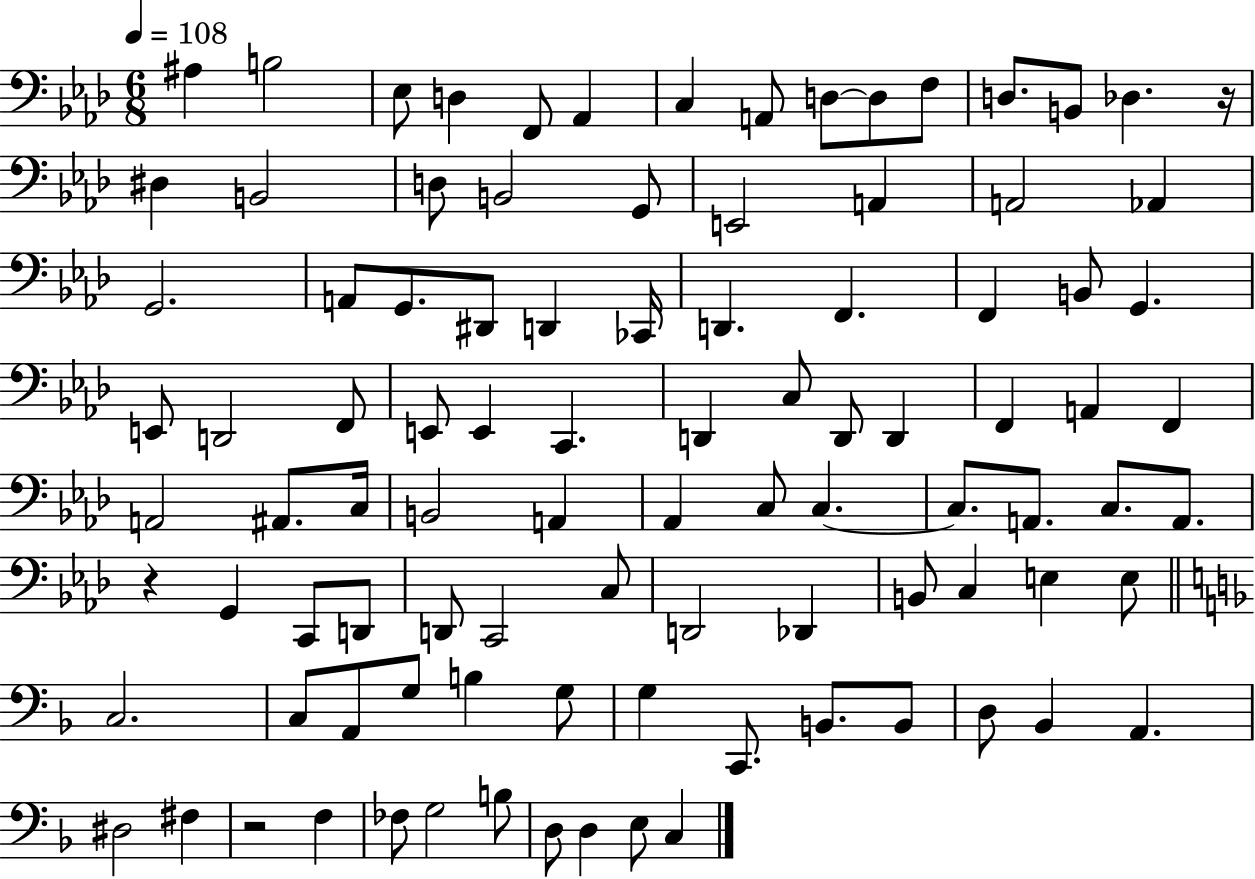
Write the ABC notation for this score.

X:1
T:
M:6/8
L:1/8
Q:1/4=108
K:Ab clef=bass
^A,2 =B,4 | E, =D,2 F,, A,,2 | C,2 =A,, =D,- =D, F, | =D,3/2 =B,, _D,3 z/2 |
^D,2 =B,,4 | =D, =B,,4 G,, | =E,,4 =A,,2 | =A,,4 _A,,2 |
G,,6 | =A,, G,,3/2 ^D,, =D,,2 _C,,/2 | =D,,3 F,,3 | F,,2 =B,, G,,3 |
=E,, =D,,4 F,, | =E,, =E,,2 C,,3 | =D,,2 C, =D,, =D,,2 | F,,2 =A,,2 F,,2 |
=A,,4 ^A,,3/2 C,/2 | =B,,4 =A,,2 | A,,2 C, C,3- | C,3/2 =A,,3/2 C,3/2 =A,,3/2 |
z2 G,,2 C,, =D,, | =D,, C,,4 C, | =D,,4 _D,,2 | =B,, C,2 =E,2 =E, ||
K:F clef=bass
C,6 | C, A,, G, =B,2 G, | G,2 C,,3/2 =B,,3/2 =B,, | D, B,,2 A,,3 |
^D,4 ^F,2 | z4 F,2 | _F, G,4 =B, | D, D,2 E, C,2 |]